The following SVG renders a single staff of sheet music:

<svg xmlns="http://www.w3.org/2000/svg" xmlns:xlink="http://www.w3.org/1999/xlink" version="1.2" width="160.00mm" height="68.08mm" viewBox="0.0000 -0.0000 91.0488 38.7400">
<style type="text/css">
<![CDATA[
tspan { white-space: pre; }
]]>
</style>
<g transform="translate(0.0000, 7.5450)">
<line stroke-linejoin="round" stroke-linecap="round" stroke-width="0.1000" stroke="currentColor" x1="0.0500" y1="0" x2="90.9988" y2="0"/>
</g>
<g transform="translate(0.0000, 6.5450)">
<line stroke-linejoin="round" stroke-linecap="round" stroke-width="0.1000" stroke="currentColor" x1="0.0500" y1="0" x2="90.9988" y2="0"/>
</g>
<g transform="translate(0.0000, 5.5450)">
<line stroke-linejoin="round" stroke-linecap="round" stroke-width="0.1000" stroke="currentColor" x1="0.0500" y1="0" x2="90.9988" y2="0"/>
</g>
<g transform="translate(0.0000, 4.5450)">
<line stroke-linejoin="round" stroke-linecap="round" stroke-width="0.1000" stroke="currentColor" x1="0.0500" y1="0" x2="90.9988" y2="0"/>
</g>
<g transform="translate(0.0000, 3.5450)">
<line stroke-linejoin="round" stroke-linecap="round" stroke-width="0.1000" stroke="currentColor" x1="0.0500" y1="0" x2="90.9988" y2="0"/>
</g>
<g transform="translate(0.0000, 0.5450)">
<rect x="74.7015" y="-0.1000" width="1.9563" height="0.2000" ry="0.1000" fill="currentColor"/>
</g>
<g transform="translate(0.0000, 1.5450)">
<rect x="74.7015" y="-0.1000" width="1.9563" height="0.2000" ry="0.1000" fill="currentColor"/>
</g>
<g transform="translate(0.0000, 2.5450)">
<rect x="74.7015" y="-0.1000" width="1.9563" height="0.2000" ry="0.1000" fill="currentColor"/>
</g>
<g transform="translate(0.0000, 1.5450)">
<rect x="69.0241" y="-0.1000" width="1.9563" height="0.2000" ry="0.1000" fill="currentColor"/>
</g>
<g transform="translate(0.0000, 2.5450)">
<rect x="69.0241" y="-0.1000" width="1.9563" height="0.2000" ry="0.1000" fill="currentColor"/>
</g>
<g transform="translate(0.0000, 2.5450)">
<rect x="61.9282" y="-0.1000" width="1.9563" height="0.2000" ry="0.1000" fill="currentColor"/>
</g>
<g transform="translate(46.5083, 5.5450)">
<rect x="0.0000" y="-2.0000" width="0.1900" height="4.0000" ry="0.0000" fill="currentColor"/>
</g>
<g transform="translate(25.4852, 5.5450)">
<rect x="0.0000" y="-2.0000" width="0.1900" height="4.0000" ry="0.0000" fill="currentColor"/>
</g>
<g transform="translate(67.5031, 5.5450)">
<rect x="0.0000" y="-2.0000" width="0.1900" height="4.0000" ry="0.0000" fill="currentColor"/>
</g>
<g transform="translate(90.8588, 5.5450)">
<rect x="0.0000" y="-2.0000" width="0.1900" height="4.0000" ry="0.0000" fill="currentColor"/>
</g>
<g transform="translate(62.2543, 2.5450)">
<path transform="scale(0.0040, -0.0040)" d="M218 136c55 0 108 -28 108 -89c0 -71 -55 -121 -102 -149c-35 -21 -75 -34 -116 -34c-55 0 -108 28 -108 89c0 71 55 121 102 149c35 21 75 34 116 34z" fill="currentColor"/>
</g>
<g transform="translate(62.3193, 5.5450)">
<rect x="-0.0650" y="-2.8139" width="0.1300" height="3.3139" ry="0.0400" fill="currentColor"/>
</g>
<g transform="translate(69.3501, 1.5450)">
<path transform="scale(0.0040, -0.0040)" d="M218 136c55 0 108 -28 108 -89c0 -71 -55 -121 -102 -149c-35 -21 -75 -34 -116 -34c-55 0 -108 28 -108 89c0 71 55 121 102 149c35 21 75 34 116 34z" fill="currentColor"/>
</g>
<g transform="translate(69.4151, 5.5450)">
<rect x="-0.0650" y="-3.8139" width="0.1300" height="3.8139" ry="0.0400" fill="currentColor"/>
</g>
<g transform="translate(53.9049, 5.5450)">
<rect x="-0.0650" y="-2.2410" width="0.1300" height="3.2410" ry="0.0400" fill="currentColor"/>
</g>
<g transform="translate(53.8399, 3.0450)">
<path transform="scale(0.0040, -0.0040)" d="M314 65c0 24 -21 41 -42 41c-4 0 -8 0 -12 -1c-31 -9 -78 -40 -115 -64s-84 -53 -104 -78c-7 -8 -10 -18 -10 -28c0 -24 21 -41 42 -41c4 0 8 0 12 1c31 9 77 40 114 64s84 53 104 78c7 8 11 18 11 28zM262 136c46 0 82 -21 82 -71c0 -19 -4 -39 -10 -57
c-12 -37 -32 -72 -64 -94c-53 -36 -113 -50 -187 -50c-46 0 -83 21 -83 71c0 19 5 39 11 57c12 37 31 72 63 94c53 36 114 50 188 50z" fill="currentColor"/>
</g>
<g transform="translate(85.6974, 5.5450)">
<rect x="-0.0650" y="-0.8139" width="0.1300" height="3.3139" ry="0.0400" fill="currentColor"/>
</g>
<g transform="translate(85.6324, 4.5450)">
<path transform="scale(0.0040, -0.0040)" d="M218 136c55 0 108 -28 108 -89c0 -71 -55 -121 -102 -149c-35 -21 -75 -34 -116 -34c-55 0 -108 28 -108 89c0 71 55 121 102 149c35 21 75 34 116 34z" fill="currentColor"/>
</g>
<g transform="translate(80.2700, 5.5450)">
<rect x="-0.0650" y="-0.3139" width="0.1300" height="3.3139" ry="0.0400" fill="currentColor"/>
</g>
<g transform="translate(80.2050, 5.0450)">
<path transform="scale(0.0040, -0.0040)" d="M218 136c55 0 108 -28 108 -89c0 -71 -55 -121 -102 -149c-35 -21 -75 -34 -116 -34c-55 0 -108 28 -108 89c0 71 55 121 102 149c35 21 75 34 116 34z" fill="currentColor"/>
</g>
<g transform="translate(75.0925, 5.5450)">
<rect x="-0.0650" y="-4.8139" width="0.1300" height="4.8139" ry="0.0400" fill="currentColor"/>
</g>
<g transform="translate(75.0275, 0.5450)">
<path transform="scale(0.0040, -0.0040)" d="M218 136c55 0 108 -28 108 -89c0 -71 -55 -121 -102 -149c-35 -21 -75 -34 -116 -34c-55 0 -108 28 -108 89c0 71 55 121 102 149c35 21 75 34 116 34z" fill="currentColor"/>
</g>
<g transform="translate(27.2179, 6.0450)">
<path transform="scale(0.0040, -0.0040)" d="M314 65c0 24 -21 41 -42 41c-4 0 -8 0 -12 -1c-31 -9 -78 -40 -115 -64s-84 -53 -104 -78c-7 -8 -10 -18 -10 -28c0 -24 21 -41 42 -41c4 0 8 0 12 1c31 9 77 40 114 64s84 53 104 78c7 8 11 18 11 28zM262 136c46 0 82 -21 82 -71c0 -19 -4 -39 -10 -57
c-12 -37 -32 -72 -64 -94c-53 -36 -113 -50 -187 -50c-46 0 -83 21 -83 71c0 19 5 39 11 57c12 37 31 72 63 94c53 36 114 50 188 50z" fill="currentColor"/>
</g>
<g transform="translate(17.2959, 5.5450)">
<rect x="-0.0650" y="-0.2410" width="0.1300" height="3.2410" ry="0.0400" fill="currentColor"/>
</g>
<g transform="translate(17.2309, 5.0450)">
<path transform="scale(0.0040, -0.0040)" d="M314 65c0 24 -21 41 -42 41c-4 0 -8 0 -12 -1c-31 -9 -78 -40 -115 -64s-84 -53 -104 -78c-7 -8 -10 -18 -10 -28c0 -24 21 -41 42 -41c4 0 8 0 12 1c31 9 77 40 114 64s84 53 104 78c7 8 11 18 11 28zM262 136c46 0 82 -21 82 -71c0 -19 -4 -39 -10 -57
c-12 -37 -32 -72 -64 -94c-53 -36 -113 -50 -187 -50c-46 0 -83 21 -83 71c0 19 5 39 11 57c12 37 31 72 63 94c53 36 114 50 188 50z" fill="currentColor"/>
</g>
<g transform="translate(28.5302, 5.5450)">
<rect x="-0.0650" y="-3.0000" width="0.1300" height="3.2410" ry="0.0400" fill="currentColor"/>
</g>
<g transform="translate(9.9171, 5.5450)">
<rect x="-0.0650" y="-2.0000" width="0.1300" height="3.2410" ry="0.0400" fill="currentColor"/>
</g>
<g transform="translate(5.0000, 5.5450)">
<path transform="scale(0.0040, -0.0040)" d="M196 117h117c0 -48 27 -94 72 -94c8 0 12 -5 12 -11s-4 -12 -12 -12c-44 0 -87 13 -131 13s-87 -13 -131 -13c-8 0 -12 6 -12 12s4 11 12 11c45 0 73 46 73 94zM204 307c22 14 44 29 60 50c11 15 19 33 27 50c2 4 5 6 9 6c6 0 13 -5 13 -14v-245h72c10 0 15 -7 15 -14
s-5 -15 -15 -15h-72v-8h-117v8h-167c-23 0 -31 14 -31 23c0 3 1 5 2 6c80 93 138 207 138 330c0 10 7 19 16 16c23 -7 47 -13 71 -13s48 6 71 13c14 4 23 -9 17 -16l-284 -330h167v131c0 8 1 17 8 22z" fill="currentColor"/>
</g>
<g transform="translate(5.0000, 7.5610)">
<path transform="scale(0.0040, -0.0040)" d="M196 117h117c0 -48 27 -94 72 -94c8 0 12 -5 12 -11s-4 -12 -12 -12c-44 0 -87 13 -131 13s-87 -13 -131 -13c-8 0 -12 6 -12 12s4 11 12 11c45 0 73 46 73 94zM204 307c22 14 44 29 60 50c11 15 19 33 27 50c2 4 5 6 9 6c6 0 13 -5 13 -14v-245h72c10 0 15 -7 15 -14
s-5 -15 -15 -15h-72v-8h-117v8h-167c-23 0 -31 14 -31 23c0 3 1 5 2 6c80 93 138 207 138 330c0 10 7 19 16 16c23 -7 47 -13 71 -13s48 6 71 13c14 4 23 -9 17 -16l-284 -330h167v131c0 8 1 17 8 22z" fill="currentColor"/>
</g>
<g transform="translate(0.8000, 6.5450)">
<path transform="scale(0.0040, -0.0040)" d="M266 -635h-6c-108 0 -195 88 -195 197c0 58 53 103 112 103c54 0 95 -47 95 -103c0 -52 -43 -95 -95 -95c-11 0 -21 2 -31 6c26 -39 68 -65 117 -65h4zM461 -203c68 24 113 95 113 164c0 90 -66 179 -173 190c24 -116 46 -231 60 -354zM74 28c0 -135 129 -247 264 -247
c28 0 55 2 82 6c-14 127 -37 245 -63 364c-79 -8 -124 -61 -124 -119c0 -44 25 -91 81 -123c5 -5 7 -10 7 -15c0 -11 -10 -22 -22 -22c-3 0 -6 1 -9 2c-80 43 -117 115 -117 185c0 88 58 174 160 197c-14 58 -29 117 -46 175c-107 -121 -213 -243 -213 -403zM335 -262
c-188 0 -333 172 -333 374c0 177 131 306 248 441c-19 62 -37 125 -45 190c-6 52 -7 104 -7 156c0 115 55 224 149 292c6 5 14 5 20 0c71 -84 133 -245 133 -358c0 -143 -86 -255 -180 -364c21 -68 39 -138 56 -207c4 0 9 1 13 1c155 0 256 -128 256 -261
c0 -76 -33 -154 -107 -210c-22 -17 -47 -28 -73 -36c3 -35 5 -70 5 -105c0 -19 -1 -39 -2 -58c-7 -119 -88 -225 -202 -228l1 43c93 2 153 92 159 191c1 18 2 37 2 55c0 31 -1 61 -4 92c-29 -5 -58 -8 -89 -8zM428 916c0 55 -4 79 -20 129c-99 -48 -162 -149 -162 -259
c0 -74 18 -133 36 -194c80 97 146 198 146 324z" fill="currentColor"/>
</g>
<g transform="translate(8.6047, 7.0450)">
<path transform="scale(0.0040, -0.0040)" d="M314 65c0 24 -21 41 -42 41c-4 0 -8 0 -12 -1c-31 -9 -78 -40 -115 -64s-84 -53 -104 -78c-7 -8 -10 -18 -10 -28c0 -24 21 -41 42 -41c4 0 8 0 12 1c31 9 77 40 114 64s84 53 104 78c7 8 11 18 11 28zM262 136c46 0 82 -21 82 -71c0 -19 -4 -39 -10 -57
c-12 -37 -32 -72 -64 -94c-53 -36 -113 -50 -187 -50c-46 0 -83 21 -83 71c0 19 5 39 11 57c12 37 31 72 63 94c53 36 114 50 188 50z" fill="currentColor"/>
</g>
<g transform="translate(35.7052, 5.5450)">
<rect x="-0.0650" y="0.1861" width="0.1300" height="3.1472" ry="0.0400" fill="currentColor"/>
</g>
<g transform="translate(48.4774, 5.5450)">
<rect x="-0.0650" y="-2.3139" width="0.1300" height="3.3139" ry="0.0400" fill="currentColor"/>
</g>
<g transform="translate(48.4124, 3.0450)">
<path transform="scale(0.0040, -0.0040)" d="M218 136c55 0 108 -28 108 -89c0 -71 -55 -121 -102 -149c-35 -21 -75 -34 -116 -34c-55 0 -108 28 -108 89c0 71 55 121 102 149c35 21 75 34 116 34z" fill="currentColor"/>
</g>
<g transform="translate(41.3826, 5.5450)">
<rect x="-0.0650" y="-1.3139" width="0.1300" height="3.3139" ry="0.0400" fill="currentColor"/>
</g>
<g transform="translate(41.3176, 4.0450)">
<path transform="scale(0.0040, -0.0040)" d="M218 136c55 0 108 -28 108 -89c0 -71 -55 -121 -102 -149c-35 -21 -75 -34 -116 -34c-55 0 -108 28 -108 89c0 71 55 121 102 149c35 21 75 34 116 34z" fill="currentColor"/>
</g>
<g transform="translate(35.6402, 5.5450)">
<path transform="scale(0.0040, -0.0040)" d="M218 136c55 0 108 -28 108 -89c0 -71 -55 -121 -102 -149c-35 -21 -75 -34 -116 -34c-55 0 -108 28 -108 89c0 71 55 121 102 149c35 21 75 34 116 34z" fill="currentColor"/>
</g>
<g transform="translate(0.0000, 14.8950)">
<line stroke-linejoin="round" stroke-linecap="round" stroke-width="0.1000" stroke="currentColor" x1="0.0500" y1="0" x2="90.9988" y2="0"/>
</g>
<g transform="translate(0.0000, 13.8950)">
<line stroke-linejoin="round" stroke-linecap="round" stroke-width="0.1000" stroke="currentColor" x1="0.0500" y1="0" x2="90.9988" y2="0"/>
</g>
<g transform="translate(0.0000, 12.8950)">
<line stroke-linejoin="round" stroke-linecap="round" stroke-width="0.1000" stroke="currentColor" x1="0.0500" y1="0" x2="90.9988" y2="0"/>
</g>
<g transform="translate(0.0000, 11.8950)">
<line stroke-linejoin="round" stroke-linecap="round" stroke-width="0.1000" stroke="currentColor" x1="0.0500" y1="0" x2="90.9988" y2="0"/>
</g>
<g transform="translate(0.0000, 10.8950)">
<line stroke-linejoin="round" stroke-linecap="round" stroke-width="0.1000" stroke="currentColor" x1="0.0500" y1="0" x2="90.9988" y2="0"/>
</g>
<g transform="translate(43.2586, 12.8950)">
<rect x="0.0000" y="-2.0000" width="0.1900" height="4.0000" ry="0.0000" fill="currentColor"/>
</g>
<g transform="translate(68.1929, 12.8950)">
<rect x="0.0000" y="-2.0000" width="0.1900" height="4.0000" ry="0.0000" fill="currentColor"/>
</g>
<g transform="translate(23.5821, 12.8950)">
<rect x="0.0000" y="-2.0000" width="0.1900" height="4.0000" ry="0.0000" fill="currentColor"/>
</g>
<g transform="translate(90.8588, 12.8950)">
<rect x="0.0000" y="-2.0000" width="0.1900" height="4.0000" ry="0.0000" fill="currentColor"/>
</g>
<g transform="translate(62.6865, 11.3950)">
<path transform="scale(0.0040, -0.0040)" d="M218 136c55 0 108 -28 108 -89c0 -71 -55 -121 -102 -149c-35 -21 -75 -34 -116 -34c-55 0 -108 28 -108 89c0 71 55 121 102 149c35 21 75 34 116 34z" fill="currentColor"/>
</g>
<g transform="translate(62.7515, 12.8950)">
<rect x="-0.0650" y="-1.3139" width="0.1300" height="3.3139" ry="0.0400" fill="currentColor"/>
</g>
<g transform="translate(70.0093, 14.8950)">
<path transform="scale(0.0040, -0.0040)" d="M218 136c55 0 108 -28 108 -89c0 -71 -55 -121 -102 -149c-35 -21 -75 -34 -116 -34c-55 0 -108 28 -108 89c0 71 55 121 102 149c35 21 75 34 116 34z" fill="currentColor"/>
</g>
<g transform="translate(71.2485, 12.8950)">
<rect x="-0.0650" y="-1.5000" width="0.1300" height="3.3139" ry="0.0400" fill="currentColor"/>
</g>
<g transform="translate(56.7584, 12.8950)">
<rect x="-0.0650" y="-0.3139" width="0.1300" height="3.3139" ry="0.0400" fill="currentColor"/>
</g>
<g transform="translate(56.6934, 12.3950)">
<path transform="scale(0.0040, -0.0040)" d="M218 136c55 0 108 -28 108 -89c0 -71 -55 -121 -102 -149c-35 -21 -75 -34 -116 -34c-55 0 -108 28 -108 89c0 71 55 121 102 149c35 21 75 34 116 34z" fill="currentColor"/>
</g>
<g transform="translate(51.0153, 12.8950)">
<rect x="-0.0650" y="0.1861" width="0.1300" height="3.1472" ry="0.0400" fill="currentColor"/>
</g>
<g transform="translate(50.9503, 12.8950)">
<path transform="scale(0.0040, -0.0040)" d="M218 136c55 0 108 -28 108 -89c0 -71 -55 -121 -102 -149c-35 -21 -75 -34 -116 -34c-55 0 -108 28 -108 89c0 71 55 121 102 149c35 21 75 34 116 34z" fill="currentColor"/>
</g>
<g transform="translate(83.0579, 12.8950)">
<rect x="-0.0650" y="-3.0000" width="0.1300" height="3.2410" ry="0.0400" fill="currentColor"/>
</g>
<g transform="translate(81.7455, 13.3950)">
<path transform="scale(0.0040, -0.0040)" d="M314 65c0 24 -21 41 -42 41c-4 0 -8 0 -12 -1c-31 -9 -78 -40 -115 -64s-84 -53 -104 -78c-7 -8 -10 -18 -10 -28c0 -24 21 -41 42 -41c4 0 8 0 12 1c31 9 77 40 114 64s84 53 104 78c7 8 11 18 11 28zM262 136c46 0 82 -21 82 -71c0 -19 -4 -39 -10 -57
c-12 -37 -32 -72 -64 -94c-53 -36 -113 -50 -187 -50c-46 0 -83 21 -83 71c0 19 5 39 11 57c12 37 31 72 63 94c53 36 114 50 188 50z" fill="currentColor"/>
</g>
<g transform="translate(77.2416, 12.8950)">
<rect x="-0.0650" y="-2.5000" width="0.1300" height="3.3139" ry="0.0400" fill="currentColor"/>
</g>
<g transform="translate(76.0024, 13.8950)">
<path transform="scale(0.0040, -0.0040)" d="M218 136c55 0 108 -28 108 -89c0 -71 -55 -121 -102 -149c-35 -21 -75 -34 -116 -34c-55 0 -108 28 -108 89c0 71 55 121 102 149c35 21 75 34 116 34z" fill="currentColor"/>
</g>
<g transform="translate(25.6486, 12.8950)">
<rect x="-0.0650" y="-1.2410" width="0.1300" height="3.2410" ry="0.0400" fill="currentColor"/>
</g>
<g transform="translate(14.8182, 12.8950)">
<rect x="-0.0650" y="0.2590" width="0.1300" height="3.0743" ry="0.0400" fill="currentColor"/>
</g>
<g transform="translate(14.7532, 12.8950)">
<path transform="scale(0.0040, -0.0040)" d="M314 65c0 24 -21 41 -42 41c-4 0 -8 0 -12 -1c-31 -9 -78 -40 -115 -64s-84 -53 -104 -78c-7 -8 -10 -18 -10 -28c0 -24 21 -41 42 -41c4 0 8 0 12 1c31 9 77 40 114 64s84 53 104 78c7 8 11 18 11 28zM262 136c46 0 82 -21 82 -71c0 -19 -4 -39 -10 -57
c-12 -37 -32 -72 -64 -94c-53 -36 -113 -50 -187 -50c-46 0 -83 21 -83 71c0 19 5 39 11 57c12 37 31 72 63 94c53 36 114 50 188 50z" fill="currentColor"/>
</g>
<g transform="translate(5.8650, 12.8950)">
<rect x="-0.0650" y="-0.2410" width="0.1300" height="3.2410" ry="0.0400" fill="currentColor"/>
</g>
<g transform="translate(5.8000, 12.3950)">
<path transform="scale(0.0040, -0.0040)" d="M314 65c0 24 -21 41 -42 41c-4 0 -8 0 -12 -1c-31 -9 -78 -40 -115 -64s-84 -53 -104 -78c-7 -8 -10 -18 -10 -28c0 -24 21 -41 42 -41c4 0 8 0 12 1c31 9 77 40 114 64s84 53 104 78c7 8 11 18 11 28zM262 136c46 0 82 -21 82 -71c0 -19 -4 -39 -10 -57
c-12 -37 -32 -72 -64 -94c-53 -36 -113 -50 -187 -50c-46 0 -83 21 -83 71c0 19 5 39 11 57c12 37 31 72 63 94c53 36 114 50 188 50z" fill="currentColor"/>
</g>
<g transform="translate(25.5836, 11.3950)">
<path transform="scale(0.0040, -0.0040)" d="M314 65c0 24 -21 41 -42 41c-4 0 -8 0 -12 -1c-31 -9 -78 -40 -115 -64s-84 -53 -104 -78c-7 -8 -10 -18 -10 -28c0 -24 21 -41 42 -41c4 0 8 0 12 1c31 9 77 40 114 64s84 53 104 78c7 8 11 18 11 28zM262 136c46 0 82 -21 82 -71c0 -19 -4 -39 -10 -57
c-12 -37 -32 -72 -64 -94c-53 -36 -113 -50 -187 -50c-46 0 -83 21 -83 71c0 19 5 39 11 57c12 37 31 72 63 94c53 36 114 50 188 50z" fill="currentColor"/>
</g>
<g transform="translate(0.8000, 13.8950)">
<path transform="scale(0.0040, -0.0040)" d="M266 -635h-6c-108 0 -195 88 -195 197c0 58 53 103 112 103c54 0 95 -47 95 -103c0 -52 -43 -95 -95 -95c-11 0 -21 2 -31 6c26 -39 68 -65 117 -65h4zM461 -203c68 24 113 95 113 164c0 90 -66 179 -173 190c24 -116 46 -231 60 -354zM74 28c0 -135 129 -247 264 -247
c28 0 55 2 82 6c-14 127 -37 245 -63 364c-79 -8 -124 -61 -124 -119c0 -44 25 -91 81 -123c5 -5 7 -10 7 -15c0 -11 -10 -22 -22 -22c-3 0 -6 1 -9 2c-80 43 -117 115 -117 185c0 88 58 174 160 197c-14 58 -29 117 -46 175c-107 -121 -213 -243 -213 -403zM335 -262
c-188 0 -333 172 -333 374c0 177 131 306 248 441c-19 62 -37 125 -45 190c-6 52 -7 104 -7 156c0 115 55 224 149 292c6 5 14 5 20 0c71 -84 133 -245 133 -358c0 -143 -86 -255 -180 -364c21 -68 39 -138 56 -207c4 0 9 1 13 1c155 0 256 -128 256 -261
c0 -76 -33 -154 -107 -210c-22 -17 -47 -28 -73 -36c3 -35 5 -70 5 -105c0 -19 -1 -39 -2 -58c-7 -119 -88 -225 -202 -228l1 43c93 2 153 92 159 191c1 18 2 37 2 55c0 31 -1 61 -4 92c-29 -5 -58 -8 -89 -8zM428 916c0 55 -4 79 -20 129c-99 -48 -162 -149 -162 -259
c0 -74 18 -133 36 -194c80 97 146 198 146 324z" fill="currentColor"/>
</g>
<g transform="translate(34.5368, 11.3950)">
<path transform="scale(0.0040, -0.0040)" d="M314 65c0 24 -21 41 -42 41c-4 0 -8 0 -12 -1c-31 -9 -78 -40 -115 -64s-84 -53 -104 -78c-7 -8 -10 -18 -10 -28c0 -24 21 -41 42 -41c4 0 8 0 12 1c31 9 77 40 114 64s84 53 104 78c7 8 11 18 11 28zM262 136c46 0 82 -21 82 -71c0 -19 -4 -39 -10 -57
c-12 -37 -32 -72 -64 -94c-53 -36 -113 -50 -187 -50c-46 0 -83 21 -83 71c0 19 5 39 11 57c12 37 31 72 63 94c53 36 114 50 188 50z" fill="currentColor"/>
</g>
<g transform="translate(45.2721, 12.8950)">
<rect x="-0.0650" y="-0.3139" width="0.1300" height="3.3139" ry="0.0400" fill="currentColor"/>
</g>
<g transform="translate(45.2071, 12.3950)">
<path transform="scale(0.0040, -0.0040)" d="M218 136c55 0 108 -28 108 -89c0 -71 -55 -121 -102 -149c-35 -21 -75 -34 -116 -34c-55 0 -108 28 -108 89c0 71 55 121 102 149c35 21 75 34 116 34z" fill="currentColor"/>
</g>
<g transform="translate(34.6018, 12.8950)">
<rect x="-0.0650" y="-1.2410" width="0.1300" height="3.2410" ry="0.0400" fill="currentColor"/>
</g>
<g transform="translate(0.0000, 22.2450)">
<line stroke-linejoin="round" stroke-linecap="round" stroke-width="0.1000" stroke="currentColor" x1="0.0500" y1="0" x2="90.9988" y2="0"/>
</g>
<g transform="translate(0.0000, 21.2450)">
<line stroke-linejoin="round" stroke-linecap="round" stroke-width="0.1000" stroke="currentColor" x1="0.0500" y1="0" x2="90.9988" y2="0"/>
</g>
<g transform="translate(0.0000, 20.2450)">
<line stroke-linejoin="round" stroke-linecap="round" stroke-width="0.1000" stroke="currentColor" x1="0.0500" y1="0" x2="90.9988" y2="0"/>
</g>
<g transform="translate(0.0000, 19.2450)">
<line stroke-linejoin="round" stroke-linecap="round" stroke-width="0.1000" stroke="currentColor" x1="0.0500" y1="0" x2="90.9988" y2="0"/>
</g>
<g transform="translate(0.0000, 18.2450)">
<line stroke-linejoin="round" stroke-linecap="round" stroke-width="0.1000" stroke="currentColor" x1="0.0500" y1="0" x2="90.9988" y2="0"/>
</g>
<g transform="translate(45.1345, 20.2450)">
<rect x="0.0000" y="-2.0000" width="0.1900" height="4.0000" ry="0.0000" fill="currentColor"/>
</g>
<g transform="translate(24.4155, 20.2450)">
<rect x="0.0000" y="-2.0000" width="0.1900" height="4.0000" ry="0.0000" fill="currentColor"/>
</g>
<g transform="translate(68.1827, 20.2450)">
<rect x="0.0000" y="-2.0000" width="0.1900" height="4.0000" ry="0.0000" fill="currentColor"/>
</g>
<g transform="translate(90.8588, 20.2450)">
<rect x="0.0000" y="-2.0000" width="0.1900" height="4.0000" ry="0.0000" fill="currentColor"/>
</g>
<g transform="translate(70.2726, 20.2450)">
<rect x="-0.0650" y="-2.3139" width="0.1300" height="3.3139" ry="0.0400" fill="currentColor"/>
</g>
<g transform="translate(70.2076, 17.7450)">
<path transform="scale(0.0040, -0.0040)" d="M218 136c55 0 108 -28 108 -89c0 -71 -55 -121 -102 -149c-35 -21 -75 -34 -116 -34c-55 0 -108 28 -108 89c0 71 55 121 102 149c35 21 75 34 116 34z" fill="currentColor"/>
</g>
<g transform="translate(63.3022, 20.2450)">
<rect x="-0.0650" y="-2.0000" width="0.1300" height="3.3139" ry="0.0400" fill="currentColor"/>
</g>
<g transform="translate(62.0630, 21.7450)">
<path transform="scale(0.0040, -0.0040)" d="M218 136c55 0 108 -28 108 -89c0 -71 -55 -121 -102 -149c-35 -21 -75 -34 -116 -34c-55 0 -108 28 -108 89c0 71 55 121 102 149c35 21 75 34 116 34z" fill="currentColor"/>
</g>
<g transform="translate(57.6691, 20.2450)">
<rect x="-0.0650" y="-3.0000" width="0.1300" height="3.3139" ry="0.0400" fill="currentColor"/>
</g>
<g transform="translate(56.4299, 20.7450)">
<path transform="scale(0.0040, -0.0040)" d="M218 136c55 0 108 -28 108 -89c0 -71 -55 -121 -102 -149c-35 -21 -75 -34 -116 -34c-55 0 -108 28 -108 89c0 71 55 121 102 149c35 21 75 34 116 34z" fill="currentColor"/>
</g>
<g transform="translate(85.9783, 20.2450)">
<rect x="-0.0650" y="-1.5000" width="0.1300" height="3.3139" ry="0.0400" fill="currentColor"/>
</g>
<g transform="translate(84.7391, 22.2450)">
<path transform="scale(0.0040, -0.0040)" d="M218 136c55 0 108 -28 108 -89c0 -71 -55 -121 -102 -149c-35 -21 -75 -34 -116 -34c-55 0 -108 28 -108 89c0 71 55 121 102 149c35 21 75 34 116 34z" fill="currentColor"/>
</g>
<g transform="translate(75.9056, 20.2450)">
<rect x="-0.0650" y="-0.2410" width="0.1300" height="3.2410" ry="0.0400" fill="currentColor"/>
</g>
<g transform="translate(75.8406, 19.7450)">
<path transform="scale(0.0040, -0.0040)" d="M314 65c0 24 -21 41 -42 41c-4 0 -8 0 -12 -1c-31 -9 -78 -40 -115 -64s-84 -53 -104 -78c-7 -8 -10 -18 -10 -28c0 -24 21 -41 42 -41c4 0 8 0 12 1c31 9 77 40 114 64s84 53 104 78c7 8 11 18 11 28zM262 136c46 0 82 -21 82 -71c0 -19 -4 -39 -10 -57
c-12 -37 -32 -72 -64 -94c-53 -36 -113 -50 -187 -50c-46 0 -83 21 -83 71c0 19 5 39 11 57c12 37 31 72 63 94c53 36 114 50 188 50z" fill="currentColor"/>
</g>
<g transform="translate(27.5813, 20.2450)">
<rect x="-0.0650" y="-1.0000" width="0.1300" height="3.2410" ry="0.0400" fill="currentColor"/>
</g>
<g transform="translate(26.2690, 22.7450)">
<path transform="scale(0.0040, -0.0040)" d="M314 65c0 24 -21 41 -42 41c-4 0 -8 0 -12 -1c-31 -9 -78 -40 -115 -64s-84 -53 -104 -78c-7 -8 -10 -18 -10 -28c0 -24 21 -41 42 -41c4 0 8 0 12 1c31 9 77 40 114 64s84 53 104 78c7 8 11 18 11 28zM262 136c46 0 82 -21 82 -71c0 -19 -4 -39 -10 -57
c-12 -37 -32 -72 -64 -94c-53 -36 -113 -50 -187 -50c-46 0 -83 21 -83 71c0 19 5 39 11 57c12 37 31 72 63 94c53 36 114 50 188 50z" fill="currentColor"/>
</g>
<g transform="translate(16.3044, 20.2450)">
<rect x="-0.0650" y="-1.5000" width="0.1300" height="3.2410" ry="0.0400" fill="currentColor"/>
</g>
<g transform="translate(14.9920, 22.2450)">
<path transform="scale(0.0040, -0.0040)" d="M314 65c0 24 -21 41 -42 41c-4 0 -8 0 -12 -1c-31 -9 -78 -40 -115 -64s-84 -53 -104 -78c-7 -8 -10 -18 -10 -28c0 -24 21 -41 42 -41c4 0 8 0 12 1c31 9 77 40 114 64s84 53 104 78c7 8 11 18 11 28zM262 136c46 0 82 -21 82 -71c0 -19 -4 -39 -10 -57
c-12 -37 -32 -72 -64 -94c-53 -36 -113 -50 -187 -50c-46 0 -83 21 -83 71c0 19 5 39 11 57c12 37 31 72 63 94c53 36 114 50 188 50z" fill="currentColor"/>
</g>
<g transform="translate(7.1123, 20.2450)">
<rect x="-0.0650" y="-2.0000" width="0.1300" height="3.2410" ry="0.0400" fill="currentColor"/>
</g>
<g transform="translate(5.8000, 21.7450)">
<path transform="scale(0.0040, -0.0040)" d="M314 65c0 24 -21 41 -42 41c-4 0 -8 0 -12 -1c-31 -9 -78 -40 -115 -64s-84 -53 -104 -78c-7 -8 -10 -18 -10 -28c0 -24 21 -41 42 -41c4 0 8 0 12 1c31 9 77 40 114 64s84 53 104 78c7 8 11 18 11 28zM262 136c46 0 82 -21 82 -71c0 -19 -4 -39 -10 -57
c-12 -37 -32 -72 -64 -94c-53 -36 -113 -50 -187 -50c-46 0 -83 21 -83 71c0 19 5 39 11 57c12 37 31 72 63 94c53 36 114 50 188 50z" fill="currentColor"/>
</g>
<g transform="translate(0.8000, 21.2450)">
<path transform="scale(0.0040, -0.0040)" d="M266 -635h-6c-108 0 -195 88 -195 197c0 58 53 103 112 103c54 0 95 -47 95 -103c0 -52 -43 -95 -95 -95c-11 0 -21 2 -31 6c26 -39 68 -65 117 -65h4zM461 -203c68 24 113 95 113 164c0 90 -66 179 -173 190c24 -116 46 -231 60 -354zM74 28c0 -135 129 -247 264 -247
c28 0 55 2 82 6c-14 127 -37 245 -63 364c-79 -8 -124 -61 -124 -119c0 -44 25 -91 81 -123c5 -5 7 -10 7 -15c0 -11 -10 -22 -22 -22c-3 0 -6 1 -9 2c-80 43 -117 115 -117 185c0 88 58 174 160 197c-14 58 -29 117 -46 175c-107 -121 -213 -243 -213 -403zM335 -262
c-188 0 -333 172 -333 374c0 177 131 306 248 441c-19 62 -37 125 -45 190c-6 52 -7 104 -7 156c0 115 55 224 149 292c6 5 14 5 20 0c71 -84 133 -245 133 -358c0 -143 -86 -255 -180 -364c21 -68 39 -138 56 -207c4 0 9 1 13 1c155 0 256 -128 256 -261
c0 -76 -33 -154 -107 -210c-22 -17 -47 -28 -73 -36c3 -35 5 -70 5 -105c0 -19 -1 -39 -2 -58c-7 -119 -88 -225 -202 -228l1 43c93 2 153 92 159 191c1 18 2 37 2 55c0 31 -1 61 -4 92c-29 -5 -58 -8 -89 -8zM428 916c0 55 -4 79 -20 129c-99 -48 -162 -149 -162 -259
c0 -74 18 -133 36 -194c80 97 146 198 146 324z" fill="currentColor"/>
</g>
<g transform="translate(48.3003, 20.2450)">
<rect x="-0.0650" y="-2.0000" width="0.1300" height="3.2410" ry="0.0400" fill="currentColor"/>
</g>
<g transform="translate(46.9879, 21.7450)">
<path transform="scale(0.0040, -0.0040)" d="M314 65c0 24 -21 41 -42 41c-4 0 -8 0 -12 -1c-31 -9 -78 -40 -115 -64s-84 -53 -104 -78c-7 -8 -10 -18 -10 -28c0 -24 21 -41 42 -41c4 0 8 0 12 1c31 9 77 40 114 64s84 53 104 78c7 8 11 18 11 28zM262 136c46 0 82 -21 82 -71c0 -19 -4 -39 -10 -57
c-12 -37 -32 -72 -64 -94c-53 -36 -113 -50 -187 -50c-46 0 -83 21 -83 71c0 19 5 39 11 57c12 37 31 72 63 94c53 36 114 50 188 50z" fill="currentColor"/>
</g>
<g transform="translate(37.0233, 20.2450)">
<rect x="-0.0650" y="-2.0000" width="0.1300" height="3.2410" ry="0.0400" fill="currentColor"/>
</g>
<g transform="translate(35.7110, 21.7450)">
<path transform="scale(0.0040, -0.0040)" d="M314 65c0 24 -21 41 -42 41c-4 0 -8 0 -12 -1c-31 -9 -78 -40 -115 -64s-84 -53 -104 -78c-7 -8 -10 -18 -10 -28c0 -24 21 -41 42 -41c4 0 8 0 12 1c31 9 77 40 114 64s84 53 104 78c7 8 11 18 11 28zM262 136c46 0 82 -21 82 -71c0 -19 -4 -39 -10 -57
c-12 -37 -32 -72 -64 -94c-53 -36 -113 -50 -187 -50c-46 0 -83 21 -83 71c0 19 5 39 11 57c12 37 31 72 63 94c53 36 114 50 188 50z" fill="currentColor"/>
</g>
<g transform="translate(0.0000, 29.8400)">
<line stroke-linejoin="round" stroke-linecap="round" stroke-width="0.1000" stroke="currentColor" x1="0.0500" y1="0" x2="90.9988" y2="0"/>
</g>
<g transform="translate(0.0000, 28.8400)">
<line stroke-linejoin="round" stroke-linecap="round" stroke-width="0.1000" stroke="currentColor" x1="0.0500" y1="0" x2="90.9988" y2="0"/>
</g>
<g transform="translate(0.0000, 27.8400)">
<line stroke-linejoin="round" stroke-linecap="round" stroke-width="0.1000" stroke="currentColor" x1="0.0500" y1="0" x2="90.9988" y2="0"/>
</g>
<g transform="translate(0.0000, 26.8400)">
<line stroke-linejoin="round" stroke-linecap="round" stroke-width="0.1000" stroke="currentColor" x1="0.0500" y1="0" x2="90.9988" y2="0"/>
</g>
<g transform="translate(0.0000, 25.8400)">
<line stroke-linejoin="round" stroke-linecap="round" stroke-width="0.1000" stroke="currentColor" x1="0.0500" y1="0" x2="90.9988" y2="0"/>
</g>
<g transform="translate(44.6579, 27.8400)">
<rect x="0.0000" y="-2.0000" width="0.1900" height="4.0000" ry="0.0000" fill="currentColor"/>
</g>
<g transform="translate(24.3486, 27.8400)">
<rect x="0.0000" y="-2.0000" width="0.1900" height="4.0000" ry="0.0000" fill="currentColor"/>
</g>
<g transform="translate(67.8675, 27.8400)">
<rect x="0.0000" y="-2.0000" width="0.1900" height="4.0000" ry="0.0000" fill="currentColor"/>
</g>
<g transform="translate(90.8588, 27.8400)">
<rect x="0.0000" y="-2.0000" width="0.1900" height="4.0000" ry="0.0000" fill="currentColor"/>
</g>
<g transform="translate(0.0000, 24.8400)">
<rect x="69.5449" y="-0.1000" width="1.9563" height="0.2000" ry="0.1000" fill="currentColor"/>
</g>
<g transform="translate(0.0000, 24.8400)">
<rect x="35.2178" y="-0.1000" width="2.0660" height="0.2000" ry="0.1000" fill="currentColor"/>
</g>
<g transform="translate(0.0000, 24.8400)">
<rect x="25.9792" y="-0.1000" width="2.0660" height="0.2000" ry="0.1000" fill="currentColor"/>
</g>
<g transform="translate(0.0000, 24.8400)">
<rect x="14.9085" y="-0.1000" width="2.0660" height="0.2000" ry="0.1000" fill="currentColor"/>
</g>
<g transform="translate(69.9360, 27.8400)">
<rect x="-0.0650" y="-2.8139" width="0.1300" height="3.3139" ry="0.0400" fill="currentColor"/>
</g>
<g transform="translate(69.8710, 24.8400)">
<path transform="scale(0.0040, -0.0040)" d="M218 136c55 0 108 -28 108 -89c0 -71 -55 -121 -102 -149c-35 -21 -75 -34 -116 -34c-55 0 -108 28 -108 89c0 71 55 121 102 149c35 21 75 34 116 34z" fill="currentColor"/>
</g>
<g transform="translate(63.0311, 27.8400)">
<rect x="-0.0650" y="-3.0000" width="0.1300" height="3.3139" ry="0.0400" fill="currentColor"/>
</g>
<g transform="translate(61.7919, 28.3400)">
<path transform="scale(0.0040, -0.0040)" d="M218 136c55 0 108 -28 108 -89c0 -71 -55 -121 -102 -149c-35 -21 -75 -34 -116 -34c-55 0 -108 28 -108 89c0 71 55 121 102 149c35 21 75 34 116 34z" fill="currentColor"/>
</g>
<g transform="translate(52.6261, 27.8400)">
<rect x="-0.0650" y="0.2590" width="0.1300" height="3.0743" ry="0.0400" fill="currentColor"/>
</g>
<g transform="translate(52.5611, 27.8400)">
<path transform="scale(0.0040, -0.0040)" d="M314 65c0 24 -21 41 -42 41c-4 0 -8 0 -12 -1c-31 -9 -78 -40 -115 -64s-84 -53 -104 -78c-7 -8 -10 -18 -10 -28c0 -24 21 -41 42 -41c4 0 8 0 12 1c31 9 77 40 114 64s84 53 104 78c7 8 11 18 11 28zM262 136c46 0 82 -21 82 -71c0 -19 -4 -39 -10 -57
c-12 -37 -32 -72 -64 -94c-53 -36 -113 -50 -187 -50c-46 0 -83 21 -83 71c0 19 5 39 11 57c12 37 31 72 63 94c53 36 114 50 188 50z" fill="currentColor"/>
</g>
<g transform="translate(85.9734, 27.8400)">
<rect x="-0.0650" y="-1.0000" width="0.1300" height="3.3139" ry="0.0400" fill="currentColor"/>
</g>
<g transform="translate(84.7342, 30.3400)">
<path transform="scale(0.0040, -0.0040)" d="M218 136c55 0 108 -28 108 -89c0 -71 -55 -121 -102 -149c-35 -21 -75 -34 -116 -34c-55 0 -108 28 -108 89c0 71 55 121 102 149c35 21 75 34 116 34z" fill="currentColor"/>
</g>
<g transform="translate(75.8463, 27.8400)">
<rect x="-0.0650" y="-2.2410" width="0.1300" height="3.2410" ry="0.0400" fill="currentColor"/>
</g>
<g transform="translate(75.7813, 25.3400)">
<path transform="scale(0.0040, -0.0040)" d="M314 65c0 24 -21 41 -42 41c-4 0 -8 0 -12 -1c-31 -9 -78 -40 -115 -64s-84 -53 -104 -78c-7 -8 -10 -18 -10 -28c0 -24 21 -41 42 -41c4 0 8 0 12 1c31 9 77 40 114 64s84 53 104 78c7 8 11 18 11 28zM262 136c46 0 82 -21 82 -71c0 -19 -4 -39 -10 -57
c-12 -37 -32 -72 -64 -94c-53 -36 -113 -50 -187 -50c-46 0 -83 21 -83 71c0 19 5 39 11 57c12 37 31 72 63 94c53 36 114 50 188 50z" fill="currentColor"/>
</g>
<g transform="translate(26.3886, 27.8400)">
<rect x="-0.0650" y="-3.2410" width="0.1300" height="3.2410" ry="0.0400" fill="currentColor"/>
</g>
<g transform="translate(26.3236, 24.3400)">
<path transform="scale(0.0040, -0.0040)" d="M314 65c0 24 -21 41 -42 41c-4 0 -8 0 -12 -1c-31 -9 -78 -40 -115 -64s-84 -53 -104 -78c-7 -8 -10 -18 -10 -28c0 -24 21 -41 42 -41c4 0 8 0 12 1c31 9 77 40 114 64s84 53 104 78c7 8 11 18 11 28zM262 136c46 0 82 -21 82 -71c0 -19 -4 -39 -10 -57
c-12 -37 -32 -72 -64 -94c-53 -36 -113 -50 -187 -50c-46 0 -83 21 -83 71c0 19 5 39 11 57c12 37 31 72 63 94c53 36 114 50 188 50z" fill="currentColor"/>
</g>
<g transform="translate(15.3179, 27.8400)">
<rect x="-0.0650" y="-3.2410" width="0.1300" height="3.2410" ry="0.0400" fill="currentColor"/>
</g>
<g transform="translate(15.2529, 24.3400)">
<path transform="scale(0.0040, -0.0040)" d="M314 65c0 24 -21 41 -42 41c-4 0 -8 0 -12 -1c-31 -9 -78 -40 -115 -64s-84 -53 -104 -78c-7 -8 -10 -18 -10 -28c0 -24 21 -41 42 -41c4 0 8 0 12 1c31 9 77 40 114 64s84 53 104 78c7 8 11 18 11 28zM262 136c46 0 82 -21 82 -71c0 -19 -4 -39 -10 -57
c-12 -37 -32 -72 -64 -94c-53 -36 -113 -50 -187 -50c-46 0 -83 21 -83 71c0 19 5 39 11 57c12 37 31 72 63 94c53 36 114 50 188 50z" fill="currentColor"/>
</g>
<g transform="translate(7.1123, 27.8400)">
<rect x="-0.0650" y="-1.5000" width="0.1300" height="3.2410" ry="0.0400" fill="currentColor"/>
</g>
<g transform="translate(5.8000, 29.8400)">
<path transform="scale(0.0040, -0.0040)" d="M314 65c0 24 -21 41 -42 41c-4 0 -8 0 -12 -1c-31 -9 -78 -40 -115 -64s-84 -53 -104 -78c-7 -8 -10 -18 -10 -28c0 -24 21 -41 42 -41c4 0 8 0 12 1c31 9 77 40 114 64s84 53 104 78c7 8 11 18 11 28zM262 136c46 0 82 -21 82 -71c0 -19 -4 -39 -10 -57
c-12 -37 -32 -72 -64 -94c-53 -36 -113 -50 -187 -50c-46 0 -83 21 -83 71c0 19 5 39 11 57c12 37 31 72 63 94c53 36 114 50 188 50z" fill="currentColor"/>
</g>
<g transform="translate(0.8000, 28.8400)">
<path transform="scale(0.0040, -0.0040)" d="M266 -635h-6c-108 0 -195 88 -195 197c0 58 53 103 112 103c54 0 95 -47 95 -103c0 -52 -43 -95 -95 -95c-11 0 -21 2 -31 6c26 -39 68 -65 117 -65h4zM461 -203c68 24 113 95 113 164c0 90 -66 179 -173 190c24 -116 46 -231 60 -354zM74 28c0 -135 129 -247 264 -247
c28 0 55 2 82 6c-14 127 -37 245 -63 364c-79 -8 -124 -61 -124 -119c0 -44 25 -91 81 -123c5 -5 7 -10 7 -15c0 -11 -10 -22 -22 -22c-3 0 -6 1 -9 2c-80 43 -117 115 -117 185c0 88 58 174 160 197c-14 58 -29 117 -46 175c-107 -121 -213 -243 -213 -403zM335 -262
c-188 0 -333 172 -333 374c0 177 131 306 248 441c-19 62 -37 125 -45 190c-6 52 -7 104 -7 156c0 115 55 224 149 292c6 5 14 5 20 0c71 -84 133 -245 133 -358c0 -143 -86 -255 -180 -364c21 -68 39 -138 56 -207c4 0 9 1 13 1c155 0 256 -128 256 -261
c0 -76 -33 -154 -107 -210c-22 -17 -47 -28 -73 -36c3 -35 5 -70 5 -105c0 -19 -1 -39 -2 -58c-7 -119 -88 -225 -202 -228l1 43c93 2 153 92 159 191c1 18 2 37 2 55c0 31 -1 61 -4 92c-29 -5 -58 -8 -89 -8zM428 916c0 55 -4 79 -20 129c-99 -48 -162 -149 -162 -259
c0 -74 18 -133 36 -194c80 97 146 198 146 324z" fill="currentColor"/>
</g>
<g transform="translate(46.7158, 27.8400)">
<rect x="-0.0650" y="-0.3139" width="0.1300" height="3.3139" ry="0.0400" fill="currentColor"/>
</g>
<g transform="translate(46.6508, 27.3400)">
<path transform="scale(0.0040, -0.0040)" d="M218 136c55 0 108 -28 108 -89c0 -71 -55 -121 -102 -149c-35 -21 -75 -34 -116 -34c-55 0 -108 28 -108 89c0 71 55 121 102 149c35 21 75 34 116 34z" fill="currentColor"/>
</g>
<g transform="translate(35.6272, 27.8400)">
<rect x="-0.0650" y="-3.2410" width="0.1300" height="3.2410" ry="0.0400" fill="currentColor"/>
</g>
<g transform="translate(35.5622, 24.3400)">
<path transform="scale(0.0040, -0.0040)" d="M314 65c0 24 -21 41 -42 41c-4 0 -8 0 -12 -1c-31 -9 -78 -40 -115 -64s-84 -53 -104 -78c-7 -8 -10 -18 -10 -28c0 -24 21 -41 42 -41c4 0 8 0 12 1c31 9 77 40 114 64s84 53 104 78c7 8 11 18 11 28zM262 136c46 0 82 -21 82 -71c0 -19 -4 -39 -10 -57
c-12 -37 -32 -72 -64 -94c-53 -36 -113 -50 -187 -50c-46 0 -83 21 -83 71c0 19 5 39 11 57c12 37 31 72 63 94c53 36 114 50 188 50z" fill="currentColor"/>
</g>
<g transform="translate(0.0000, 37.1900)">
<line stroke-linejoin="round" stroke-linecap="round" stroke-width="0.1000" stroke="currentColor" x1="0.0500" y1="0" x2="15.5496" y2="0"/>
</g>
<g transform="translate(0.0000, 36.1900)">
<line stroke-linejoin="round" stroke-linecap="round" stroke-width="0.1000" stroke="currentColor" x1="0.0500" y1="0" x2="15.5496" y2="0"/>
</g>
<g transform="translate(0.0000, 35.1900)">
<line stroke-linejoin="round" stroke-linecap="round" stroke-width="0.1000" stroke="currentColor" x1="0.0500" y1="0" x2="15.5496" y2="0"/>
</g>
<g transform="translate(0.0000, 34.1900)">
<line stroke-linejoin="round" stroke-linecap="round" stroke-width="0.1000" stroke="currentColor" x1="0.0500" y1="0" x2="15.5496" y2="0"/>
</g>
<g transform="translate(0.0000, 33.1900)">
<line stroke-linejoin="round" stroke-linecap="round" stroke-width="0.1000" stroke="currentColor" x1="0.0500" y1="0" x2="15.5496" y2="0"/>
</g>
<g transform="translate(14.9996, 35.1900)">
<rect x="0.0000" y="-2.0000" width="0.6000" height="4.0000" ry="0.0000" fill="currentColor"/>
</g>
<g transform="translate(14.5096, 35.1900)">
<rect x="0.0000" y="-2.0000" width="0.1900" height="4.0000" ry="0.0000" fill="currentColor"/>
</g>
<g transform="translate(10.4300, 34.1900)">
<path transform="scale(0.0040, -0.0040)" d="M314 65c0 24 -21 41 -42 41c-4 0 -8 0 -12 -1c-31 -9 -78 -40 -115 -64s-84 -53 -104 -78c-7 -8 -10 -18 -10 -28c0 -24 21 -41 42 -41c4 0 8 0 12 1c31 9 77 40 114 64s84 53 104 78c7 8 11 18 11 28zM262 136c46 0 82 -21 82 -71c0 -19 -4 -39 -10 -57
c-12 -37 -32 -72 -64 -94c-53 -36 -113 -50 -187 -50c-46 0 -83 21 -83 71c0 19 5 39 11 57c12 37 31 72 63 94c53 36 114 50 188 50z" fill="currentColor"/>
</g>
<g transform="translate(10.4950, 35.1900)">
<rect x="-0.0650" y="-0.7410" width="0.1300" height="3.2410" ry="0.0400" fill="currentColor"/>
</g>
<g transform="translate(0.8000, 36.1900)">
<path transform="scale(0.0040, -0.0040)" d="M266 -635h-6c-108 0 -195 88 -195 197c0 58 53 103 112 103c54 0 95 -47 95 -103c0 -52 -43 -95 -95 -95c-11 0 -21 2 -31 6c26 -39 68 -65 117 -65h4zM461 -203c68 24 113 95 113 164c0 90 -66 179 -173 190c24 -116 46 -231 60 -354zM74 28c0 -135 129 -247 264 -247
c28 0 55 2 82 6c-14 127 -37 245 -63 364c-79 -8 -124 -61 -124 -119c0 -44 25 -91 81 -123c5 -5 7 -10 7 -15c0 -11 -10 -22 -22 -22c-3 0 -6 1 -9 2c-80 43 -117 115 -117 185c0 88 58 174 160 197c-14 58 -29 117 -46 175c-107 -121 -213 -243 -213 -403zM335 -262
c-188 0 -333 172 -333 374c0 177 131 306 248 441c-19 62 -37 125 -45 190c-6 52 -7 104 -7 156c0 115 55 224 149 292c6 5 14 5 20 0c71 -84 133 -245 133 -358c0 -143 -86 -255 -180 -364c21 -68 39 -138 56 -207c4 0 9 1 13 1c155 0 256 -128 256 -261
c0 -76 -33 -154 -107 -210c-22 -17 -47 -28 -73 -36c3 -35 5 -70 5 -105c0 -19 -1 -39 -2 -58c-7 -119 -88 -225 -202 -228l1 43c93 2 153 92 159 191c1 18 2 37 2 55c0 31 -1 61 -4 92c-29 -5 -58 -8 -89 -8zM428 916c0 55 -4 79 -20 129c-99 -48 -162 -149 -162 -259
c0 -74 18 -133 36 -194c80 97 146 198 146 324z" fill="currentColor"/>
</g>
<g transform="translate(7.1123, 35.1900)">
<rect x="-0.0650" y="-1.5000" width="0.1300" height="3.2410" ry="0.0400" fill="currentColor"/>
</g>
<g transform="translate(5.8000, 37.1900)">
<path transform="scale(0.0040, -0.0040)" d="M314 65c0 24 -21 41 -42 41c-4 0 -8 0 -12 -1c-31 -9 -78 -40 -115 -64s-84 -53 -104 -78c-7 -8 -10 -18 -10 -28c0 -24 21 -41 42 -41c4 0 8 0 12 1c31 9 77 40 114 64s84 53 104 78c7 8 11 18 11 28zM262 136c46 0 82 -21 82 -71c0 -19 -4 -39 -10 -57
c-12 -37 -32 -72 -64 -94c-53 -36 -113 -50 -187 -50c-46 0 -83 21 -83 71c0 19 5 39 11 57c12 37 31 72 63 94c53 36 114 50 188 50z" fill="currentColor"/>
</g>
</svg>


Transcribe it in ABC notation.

X:1
T:
M:4/4
L:1/8
K:C
F4 c4 | A4 B2 e2 | g2 g4 a2 | c'2 e'2 c2 d2 |
c4 B4 | e4 e4 | c2 B2 c2 e2 | E2 G2 A4 |
F4 E4 | D4 F4 | F4 A2 F2 | g2 c4 E2 |
E4 b4 | b4 b4 | c2 B4 A2 | a2 g4 D2 |
E4 d4 |]